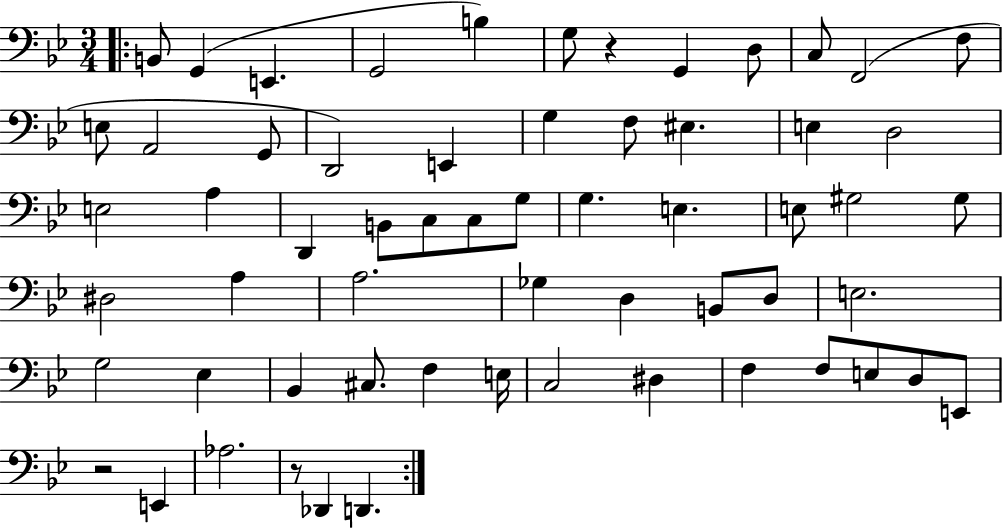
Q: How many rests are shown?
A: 3